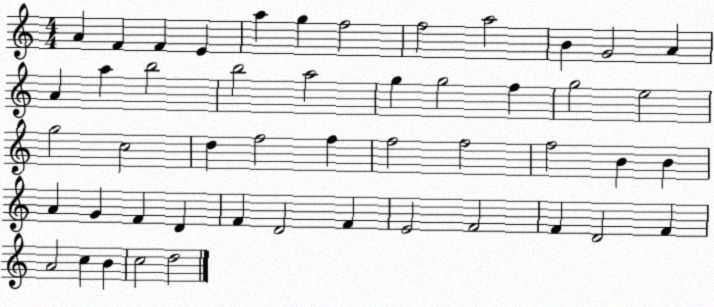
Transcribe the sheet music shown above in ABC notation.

X:1
T:
M:4/4
L:1/8
K:C
A2 F2 F2 E2 | a2 g2 f4 | f4 a4 | B2 G4 A2 |
A2 a2 b4 | b4 a4 | g2 g4 f2 | g4 e4 |
g4 c4 | d2 f4 f2 | f4 f4 | f4 B2 B2 |
A2 G2 F2 D2 | F2 D4 F2 | E4 F4 | F2 D4 F2 |
A4 c2 B2 | c4 d4 |]